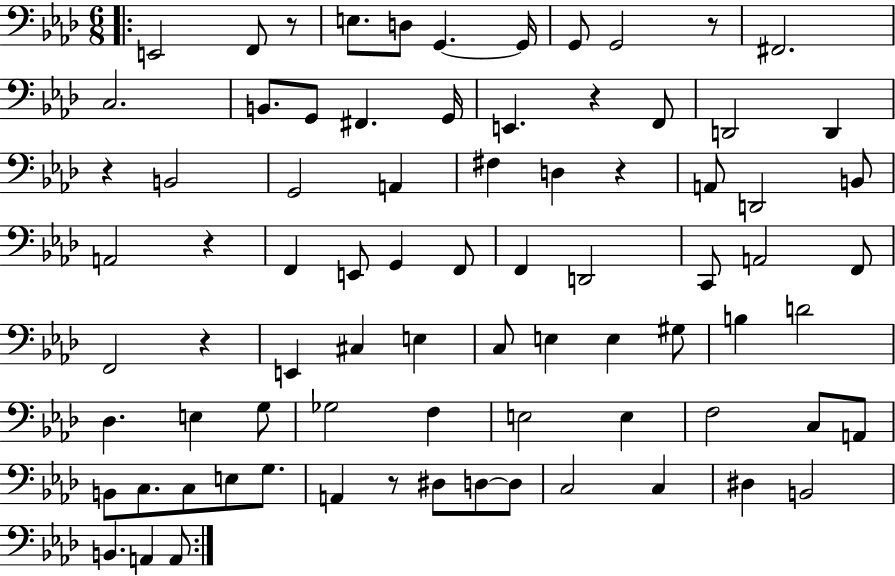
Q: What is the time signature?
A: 6/8